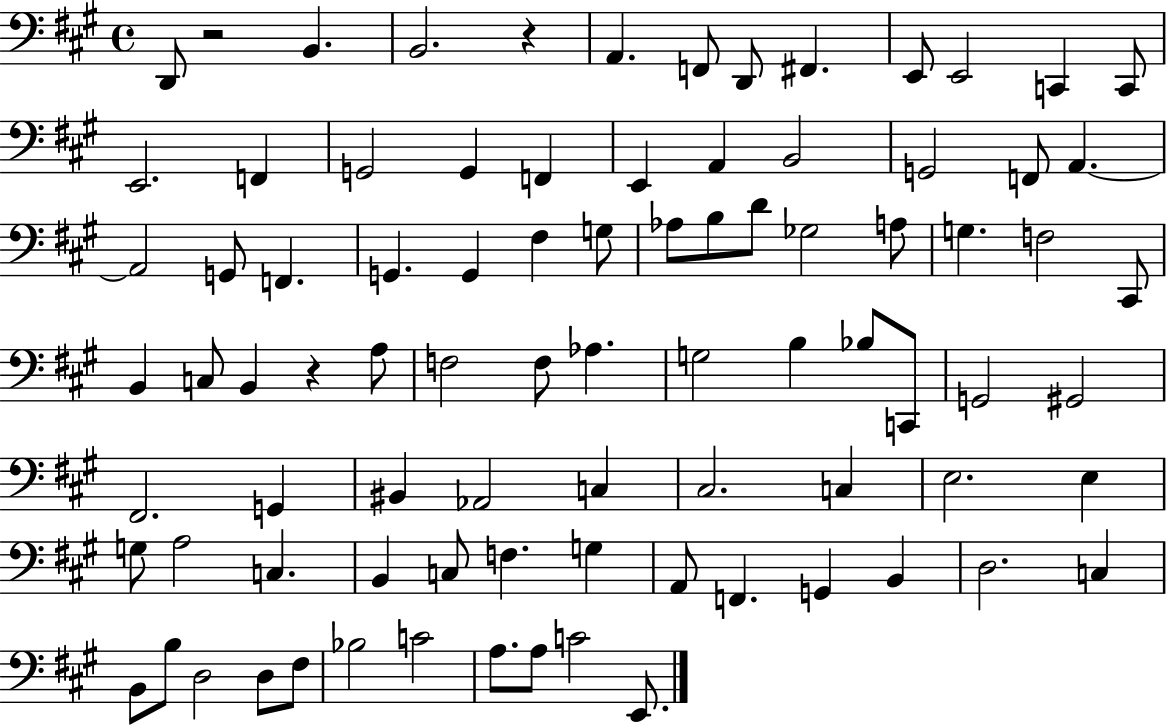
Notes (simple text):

D2/e R/h B2/q. B2/h. R/q A2/q. F2/e D2/e F#2/q. E2/e E2/h C2/q C2/e E2/h. F2/q G2/h G2/q F2/q E2/q A2/q B2/h G2/h F2/e A2/q. A2/h G2/e F2/q. G2/q. G2/q F#3/q G3/e Ab3/e B3/e D4/e Gb3/h A3/e G3/q. F3/h C#2/e B2/q C3/e B2/q R/q A3/e F3/h F3/e Ab3/q. G3/h B3/q Bb3/e C2/e G2/h G#2/h F#2/h. G2/q B#2/q Ab2/h C3/q C#3/h. C3/q E3/h. E3/q G3/e A3/h C3/q. B2/q C3/e F3/q. G3/q A2/e F2/q. G2/q B2/q D3/h. C3/q B2/e B3/e D3/h D3/e F#3/e Bb3/h C4/h A3/e. A3/e C4/h E2/e.